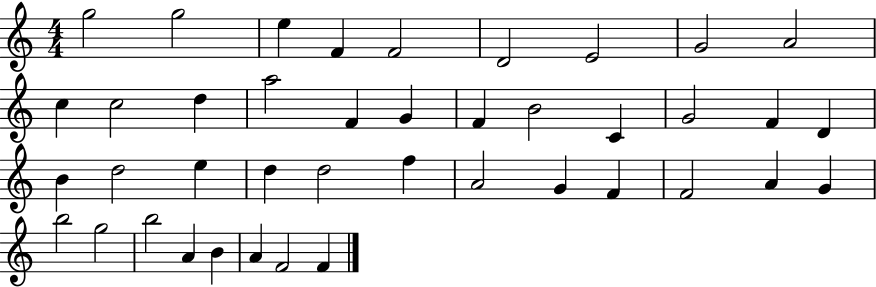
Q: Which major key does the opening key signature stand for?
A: C major